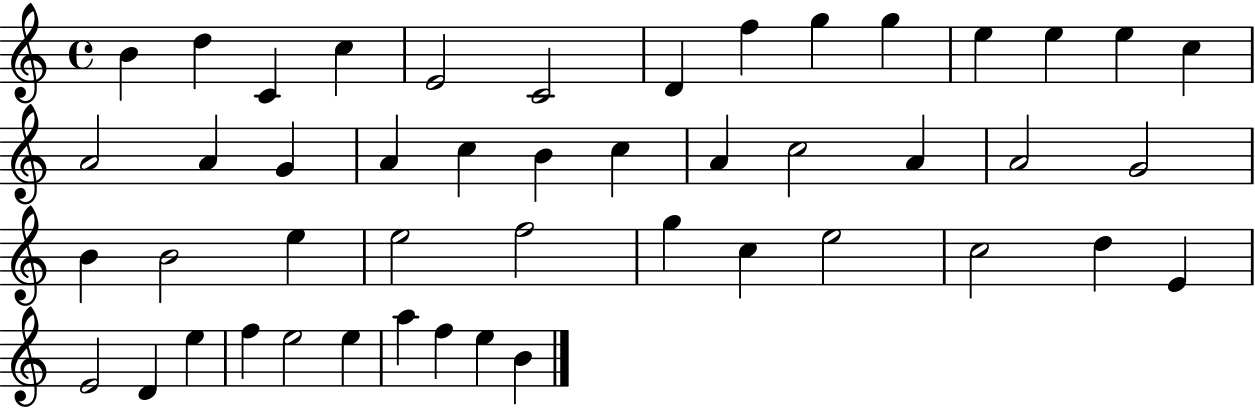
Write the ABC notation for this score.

X:1
T:
M:C
L:1/8
K:C
B2 d2 C2 c2 | E4 C4 | D2 f2 g2 g2 | e2 e2 e2 c2 |
A4 A2 G2 | A2 c2 B2 c2 | A2 c4 A2 | A4 G4 |
B2 B4 e2 | e4 f4 | g2 c2 e4 | c4 d2 E2 |
E4 D2 e2 | f2 e4 e2 | a2 f2 e2 B2 |]